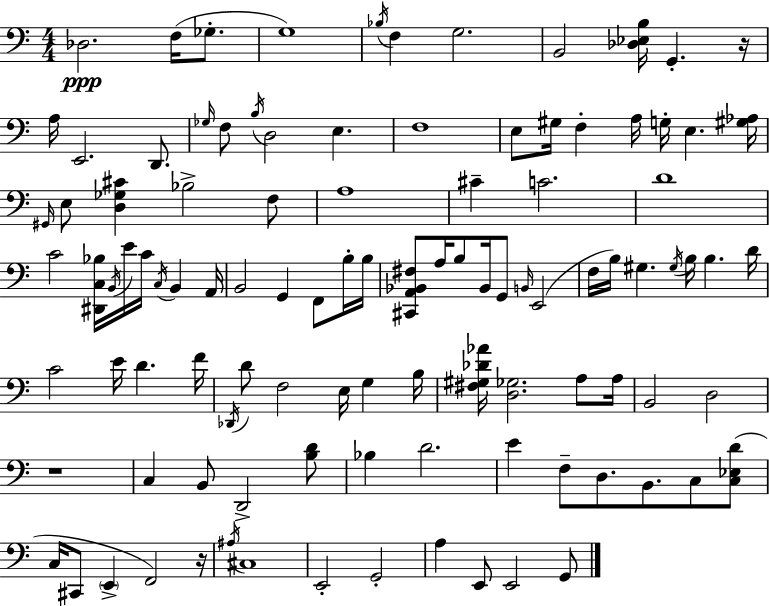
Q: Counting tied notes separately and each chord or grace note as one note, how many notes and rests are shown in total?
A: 105